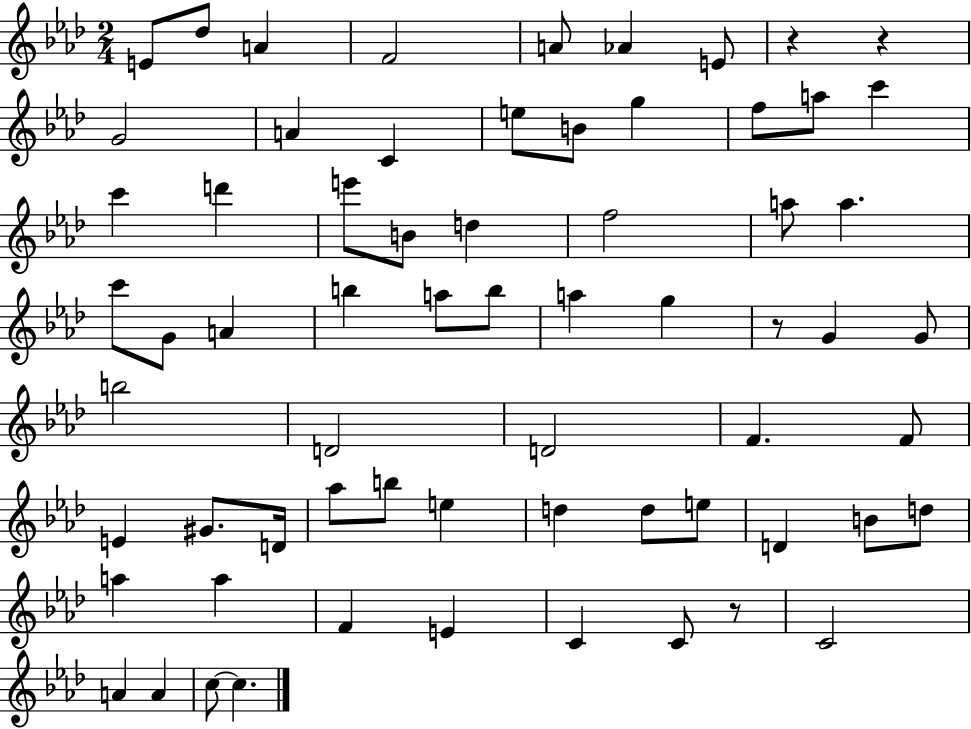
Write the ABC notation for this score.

X:1
T:
M:2/4
L:1/8
K:Ab
=E d =A2 | F4 | =A _A2 =E | z2 z2 |
G4 | =A2 C2 | =e =B g2 | f =a c'2 |
c'2 =d'2 | =e' =B =d2 | f4 | =a =a3 |
c' G =A2 | =b2 =a =b | =a2 g2 | z G2 G |
=b4 | =D4 | =D4 | F3 F |
=E2 ^G3/2 =D/2 | a =b =e2 | =d2 =d =e | =D2 =B =d |
=a2 =a2 | F2 =E2 | C2 C z | C4 |
=A2 =A2 | c- c3 |]